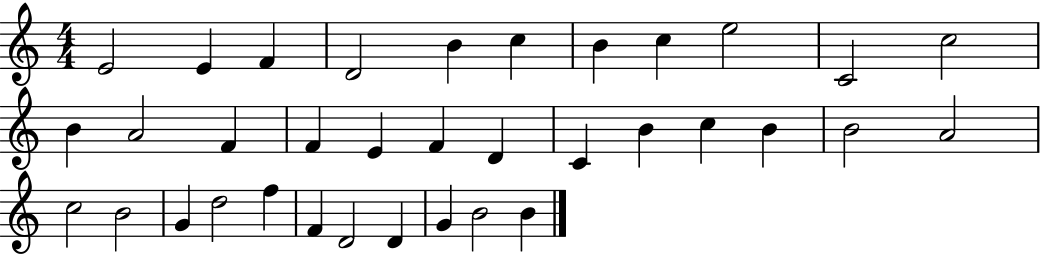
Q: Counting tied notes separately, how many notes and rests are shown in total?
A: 35